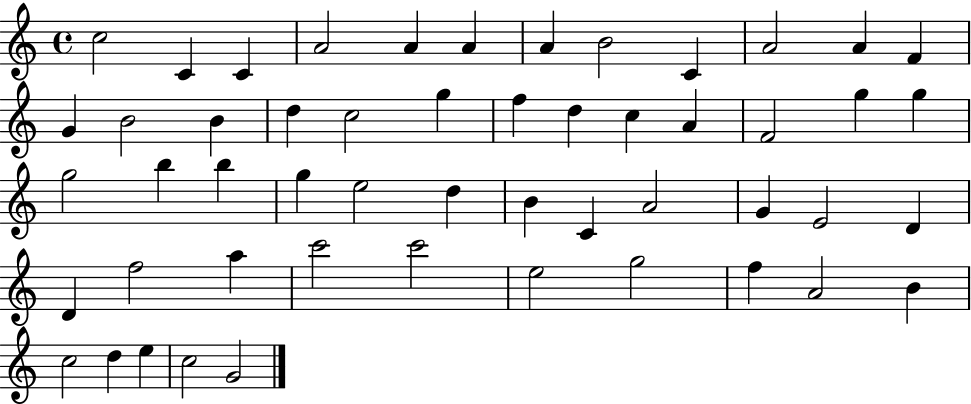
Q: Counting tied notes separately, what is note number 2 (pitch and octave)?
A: C4